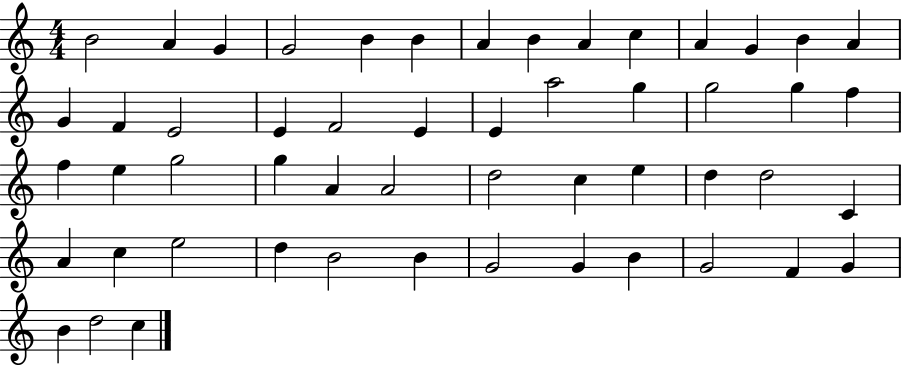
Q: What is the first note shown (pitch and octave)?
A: B4